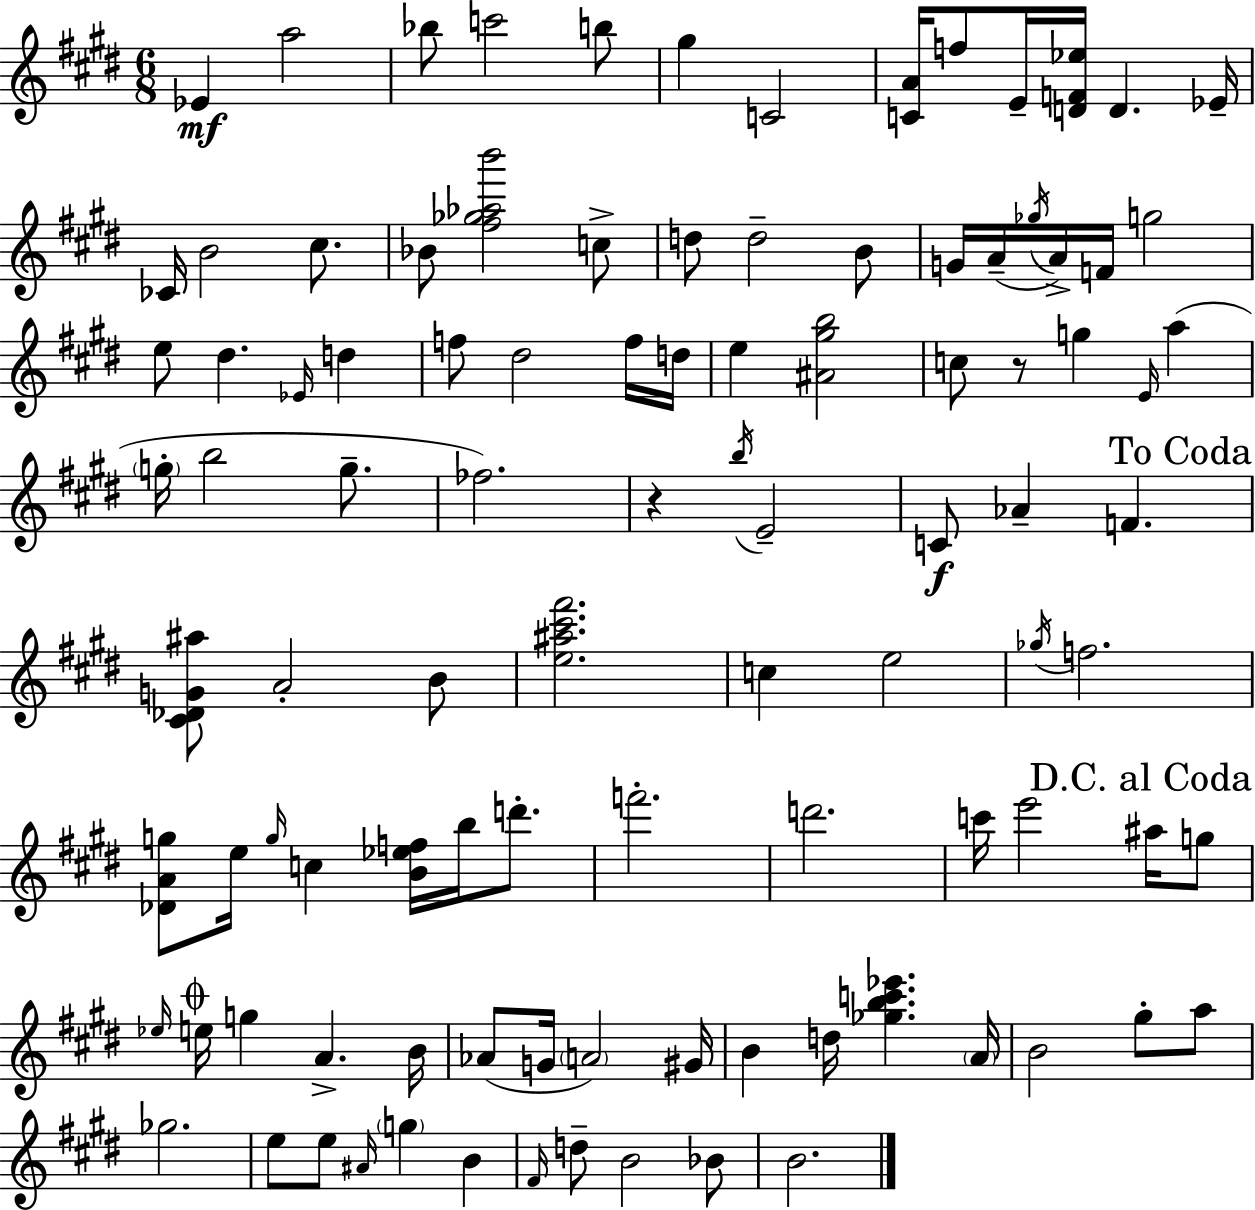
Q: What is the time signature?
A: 6/8